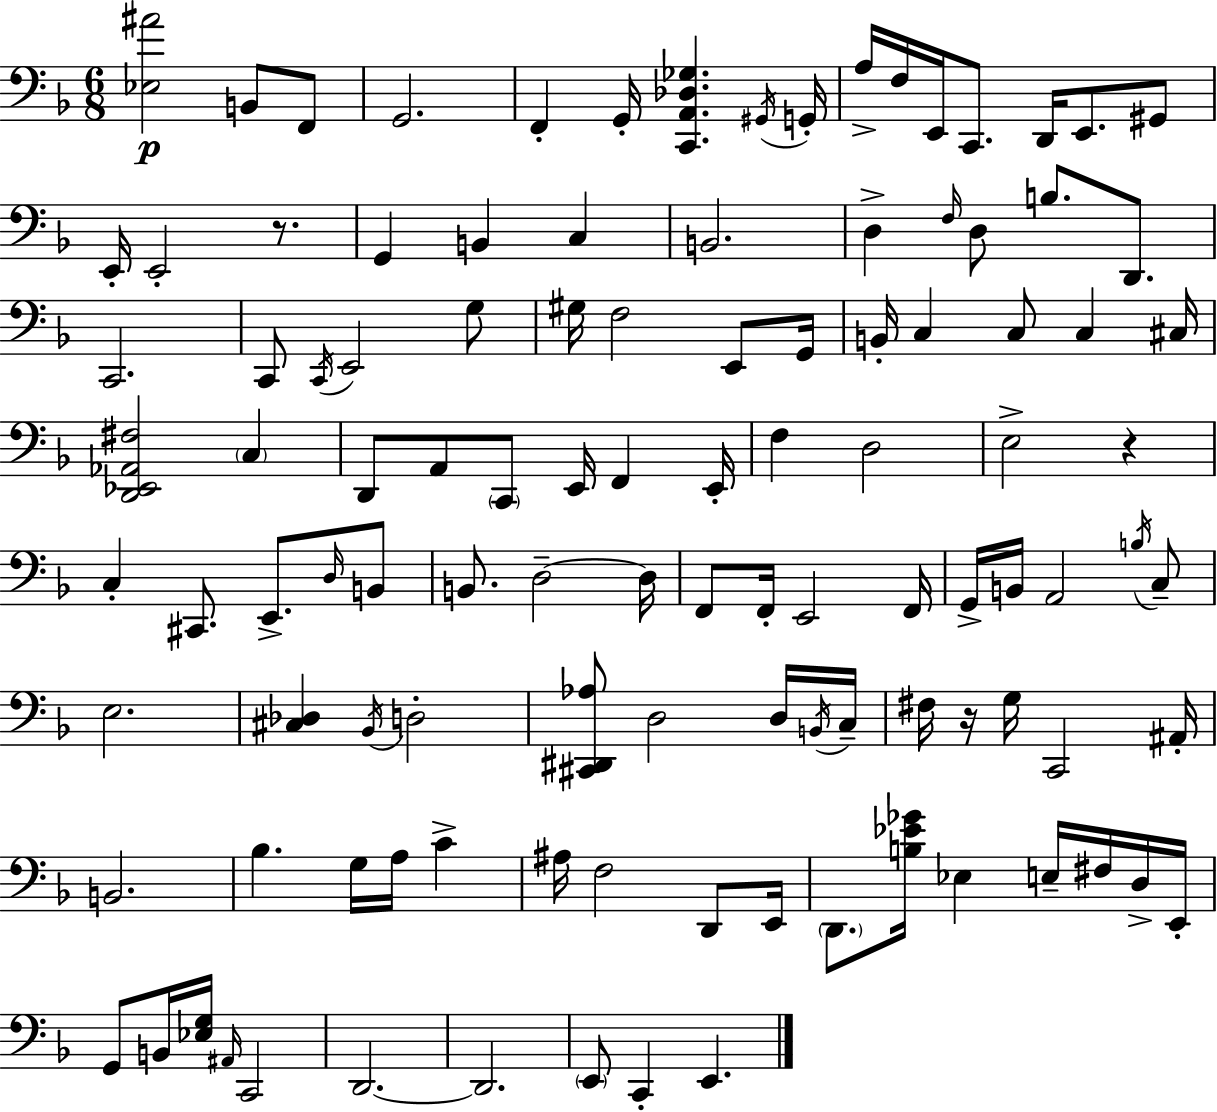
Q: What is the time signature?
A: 6/8